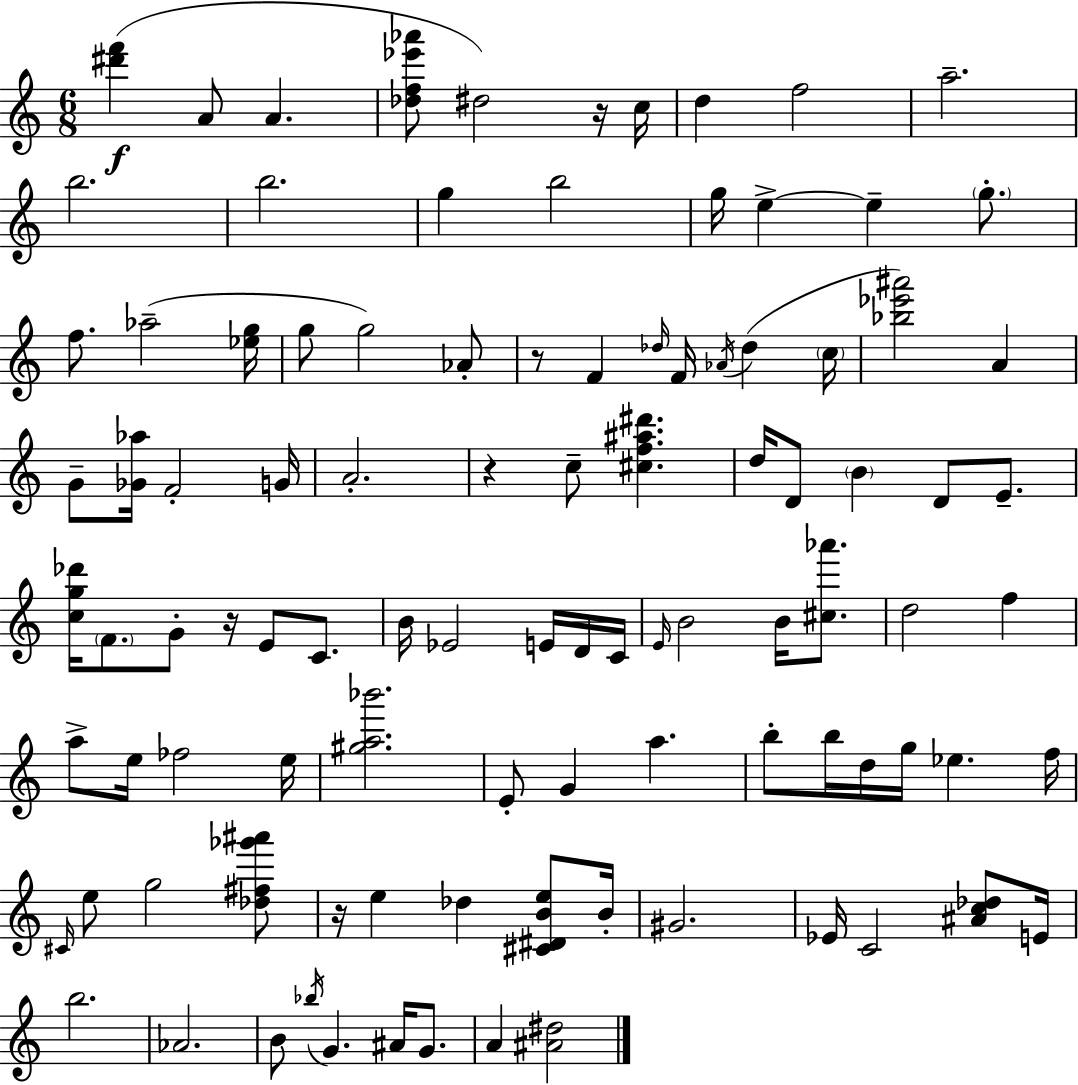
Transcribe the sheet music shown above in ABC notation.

X:1
T:
M:6/8
L:1/8
K:C
(!f![^d'f']2 A A3 | [_df_e'_a'] ^d4) z/2 c/2 | d2 f4 | !tenuto!a6 |
b6 | b6 | g2 b4 | g/2 !accent!e2- !tenuto!e2 .g3/2 |
f3/2 (!tenuto!_a4 [_eg]/2 | g g4) ._A | z F2 {_d/2} F/2 {/_A/2} (_d2 c/2 | [_b_e'^a']4) =A2 |
!tenuto!G [_G_a]/2 .F4 =G/2 | .A6 | z2 !tenuto!c [^cf^a^d']3 | d/2 D B2 D !tenuto!E3/2 |
[cg_d']/2 F3/2 .G z/2 E C3/2 | B/2 _E4 =E/2 D/2 C/2 | {E/2} B4 B/2 [^c_a']3/2 | d4 f2 |
!accent!a e/2 _f4 e/2 | [^ga_b']6 | .E G2 a3 | .b b/2 d/2 g/2 _e3 f/2 |
{^C/2} e g4 [_d^f_g'^a'] | z/2 e2 _d2 [^C^DBe] .B/2 | ^G6 | _E/2 C4 [^Ac_d] =E/2 |
b6 | _A6 | B {/_b/2} G3 ^A/2 G3/2 | A2 [^A^d]4 |]